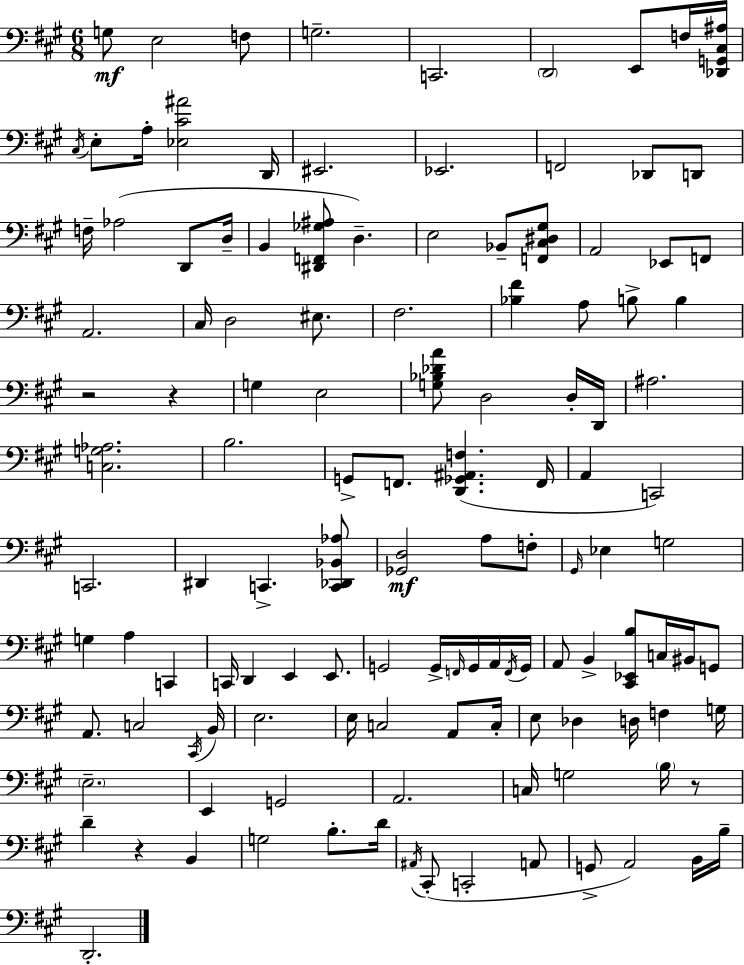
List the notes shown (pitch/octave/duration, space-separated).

G3/e E3/h F3/e G3/h. C2/h. D2/h E2/e F3/s [Db2,G2,C#3,A#3]/s {C#3/s} E3/e A3/s [Eb3,C#4,A#4]/h D2/s E#2/h. Eb2/h. F2/h Db2/e D2/e F3/s Ab3/h D2/e D3/s B2/q [D#2,F2,Gb3,A#3]/e D3/q. E3/h Bb2/e [F2,C#3,D#3,G#3]/e A2/h Eb2/e F2/e A2/h. C#3/s D3/h E#3/e. F#3/h. [Bb3,F#4]/q A3/e B3/e B3/q R/h R/q G3/q E3/h [G3,Bb3,Db4,A4]/e D3/h D3/s D2/s A#3/h. [C3,G3,Ab3]/h. B3/h. G2/e F2/e. [D2,Gb2,A#2,F3]/q. F2/s A2/q C2/h C2/h. D#2/q C2/q. [C2,Db2,Bb2,Ab3]/e [Gb2,D3]/h A3/e F3/e {G#2/s} Eb3/q G3/h G3/q A3/q C2/q C2/s D2/q E2/q E2/e. G2/h G2/s {F2/s} G2/s A2/s {F2/s} G2/s A2/e B2/q [C#2,Eb2,B3]/e C3/s B#2/s G2/e A2/e. C3/h {C#2/s} B2/s E3/h. E3/s C3/h A2/e C3/s E3/e Db3/q D3/s F3/q G3/s E3/h. E2/q G2/h A2/h. C3/s G3/h B3/s R/e D4/q R/q B2/q G3/h B3/e. D4/s {A#2/s} C#2/e C2/h A2/e G2/e A2/h B2/s B3/s D2/h.